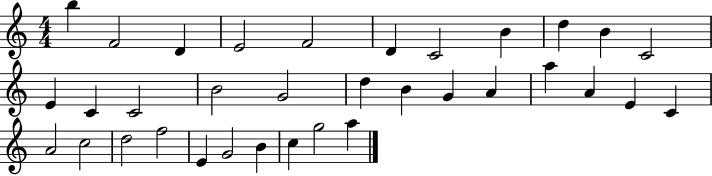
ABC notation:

X:1
T:
M:4/4
L:1/8
K:C
b2 F4 D2 | E4 F4 | D2 C4 B2 | d2 B2 C4 |
E2 C2 C4 | B4 G4 | d2 B2 G2 A2 | a2 A2 E2 C2 |
A4 c4 | d4 f4 | E2 G4 B2 | c2 g4 a2 |]